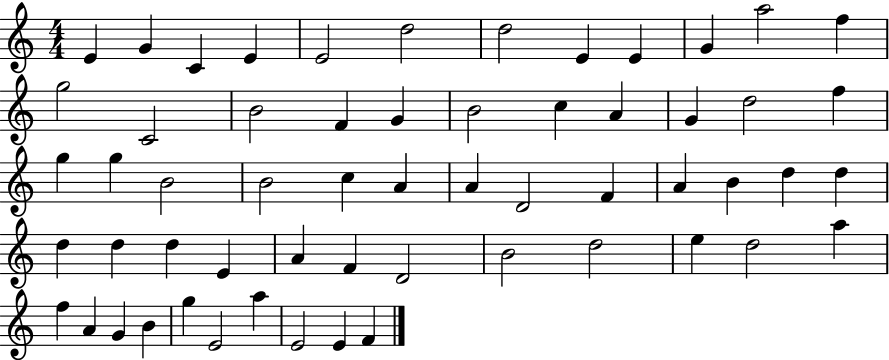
X:1
T:
M:4/4
L:1/8
K:C
E2 G2 C2 E2 | E4 d4 | d4 E2 E2 | G2 a4 f2 |
g4 C4 | B4 F2 G2 | B4 c2 A2 | G2 d4 f2 |
g2 g2 B4 | B4 c2 A2 | A2 D4 F2 | A2 B2 d2 d2 |
d2 d2 d2 E2 | A2 F2 D4 | B4 d4 | e2 d4 a2 |
f2 A2 G2 B2 | g2 E4 a2 | E4 E2 F2 |]